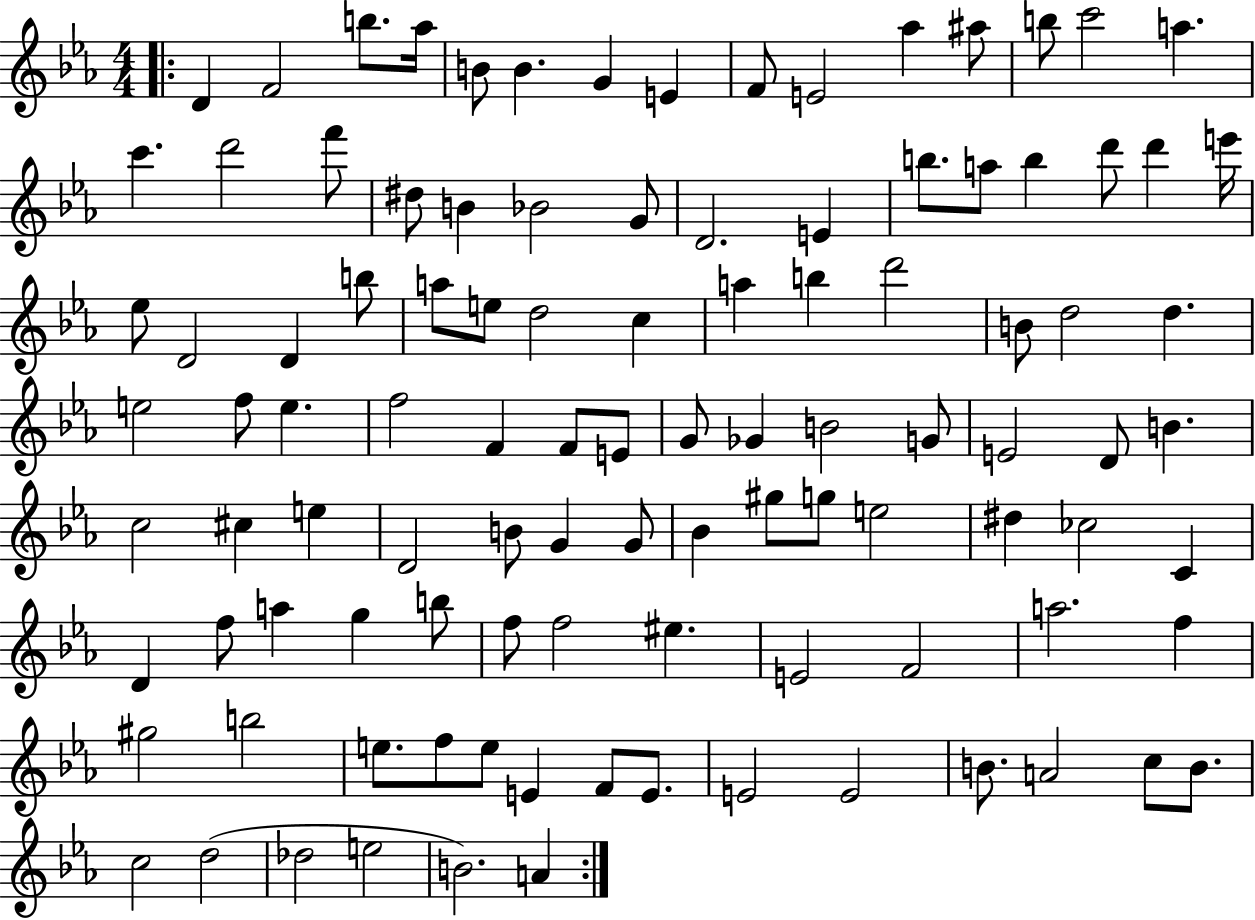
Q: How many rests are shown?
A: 0